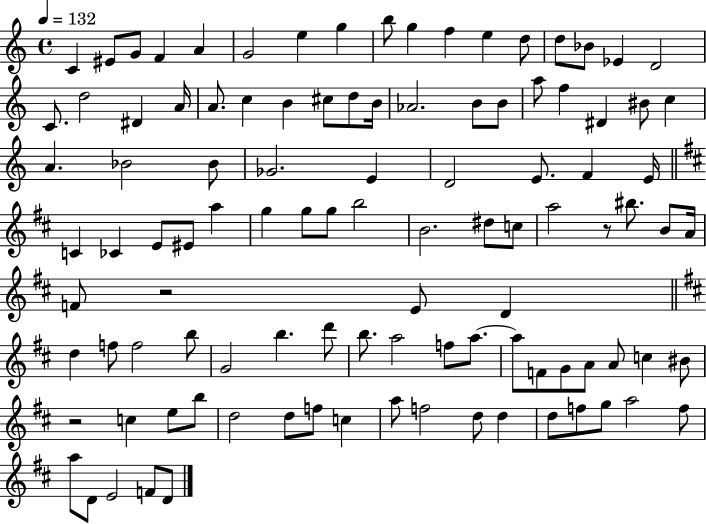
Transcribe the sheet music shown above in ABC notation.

X:1
T:
M:C
L:1/8
Q:1/4=132
K:C
C2 ^E G F2 A2 | G4 e2 g2 | b g2 f2 e2 d | d _B _E2 D4 |
C3/2 d4 ^D2 A/2 | A3/2 c2 B2 ^c d B/2 | _A6 B B | a f2 ^D2 ^B c2 |
A3 _B4 _B | _G6 E2 | D4 E3/2 F2 E/2 ||
K:Bm
=C2 _C2 E ^E a2 | g2 g g b4 | B6 ^d =c | a4 z ^b3/2 =B A/2 |
=F z4 E D2 ||
K:D
d2 =f =f4 b | G4 b3 d' | b3/2 a4 =f a3/2- | a =F G A A =c2 ^B |
z4 =c2 e b | d4 d =f =c2 | a =f4 d d2 | d =f g a4 =f |
a D E4 =F D |]